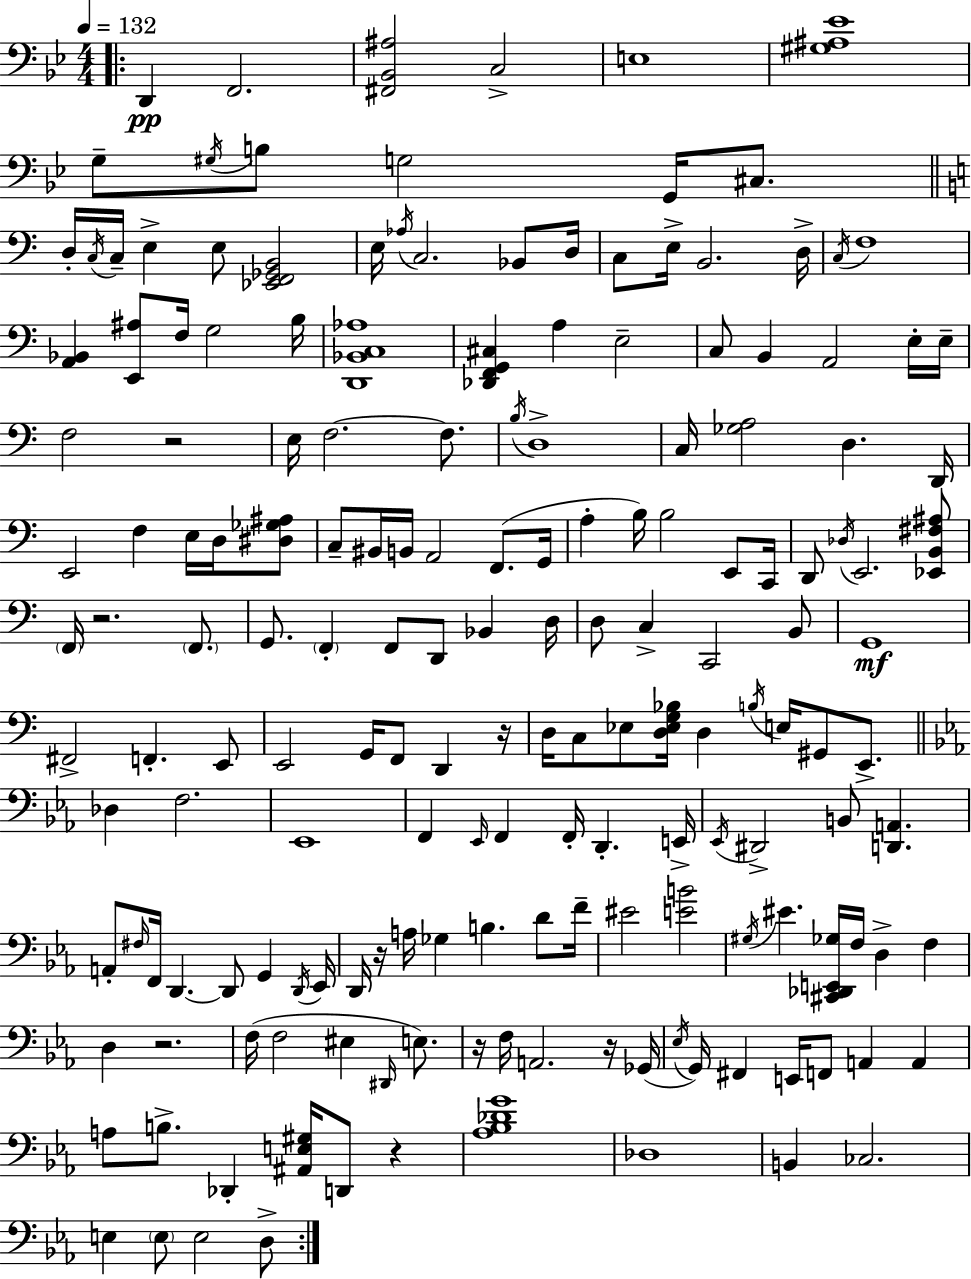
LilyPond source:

{
  \clef bass
  \numericTimeSignature
  \time 4/4
  \key g \minor
  \tempo 4 = 132
  \repeat volta 2 { \bar ".|:" d,4\pp f,2. | <fis, bes, ais>2 c2-> | e1 | <gis ais ees'>1 | \break g8-- \acciaccatura { gis16 } b8 g2 g,16 cis8. | \bar "||" \break \key c \major d16-. \acciaccatura { c16 } c16-- e4-> e8 <ees, f, ges, b,>2 | e16 \acciaccatura { aes16 } c2. bes,8 d16 | c8 e16-> b,2. d16-> | \acciaccatura { c16 } f1 | \break <a, bes,>4 <e, ais>8 f16 g2 b16 | <d, bes, c aes>1 | <des, f, g, cis>4 a4 e2-- | c8 b,4 a,2 e16-. e16-- | \break f2 r2 | e16 f2.~ f8. | \acciaccatura { b16 } d1-> | c16 <ges a>2 d4. d,16 | \break e,2 f4 e16 d16 <dis ges ais>8 | c8-- bis,16 b,16 a,2 f,8.( g,16 | a4-. b16) b2 e,8 c,16 | d,8 \acciaccatura { des16 } e,2. <ees, b, fis ais>8 | \break \parenthesize f,16 r2. \parenthesize f,8. | g,8. \parenthesize f,4-. f,8 d,8 bes,4 d16 | d8 c4-> c,2 b,8 | g,1\mf | \break fis,2-> f,4.-. e,8 | e,2 g,16 f,8 d,4 r16 | d16 c8 ees8 <d ees g bes>16 d4 \acciaccatura { b16 } e16 gis,8 e,8.-> | \bar "||" \break \key c \minor des4 f2. | ees,1 | f,4 \grace { ees,16 } f,4 f,16-. d,4.-. e,16-> | \acciaccatura { ees,16 } dis,2-> b,8 <d, a,>4. | \break a,8-. \grace { fis16 } f,16 d,4.~ d,8 g,4 \acciaccatura { d,16 } ees,16 | d,16 r16 a16 ges4 b4. d'8 f'16-- | eis'2 <e' b'>2 | \acciaccatura { gis16 } eis'4. <cis, des, e, ges>16 f16 d4-> f4 | \break d4 r2. | f16( f2 eis4 \grace { dis,16 } e8.) | r16 f16 a,2. r16 ges,16( | \acciaccatura { ees16 } g,16) fis,4 e,16 f,8 a,4 a,4 | \break a8 b8.-> des,4-. <ais, e gis>16 d,8 r4 | <aes bes des' g'>1 | des1 | b,4 ces2. | \break e4 \parenthesize e8 e2 d8-> | }
}